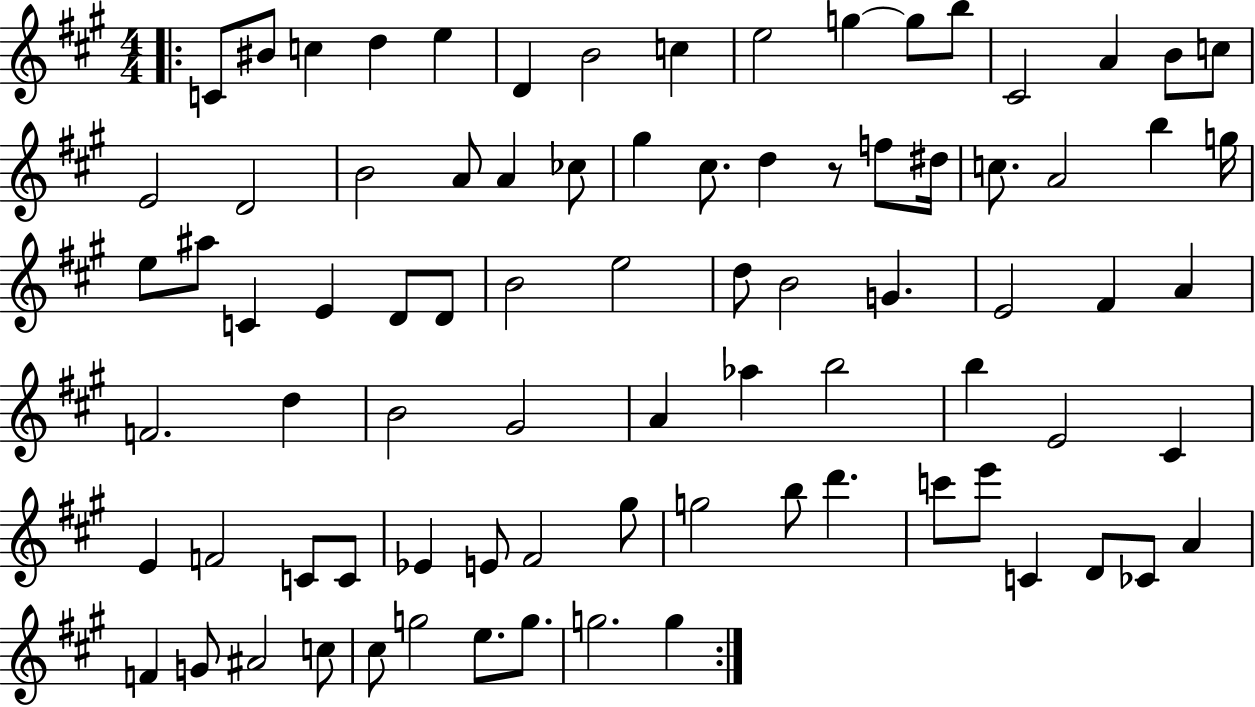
C4/e B#4/e C5/q D5/q E5/q D4/q B4/h C5/q E5/h G5/q G5/e B5/e C#4/h A4/q B4/e C5/e E4/h D4/h B4/h A4/e A4/q Cb5/e G#5/q C#5/e. D5/q R/e F5/e D#5/s C5/e. A4/h B5/q G5/s E5/e A#5/e C4/q E4/q D4/e D4/e B4/h E5/h D5/e B4/h G4/q. E4/h F#4/q A4/q F4/h. D5/q B4/h G#4/h A4/q Ab5/q B5/h B5/q E4/h C#4/q E4/q F4/h C4/e C4/e Eb4/q E4/e F#4/h G#5/e G5/h B5/e D6/q. C6/e E6/e C4/q D4/e Cb4/e A4/q F4/q G4/e A#4/h C5/e C#5/e G5/h E5/e. G5/e. G5/h. G5/q